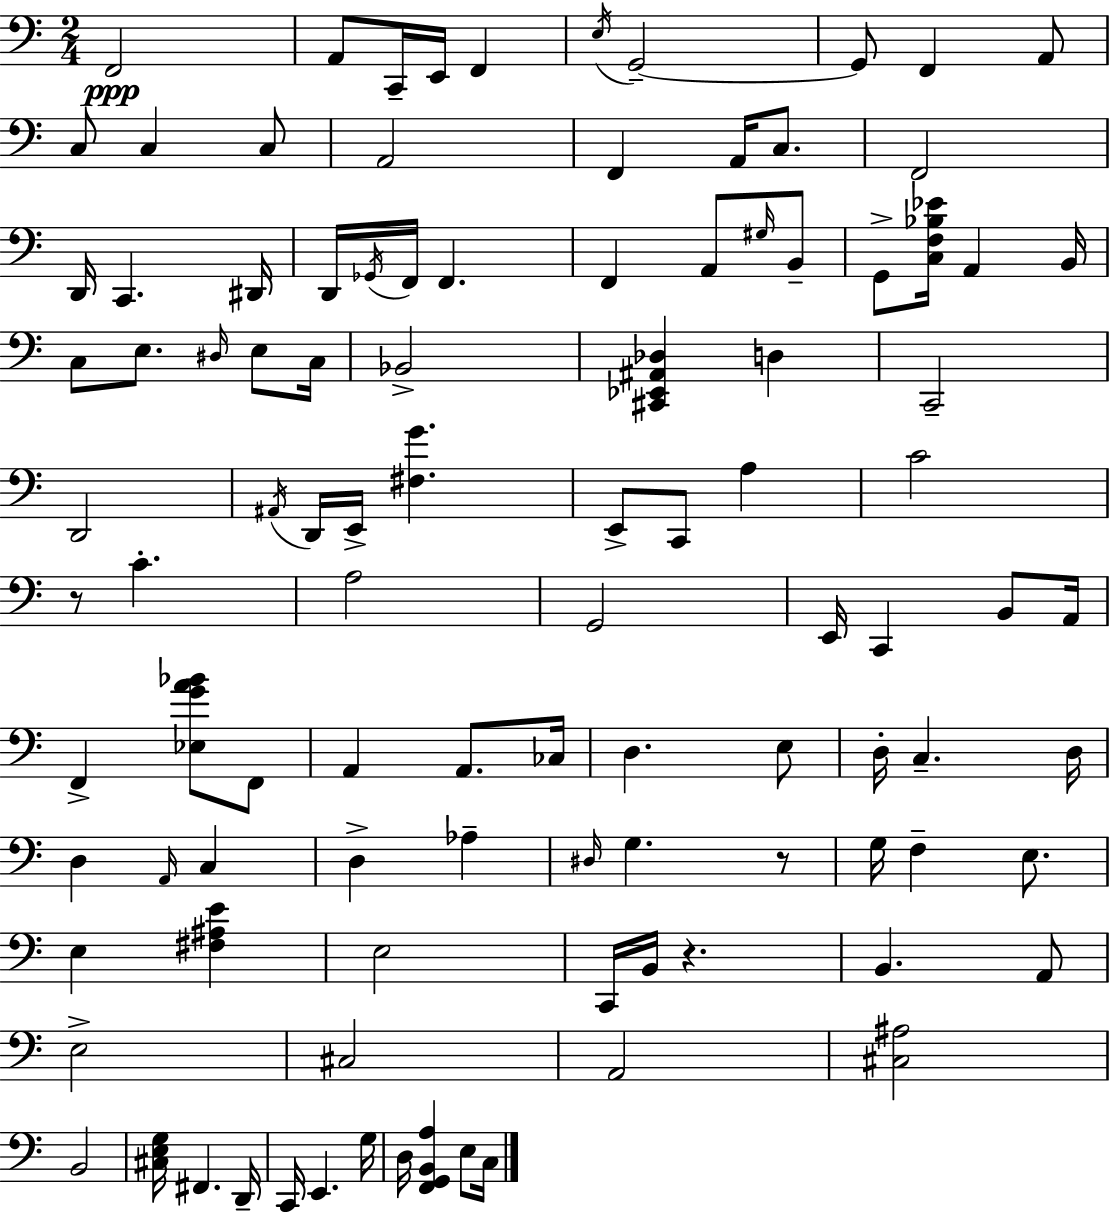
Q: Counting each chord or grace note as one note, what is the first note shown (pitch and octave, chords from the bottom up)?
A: F2